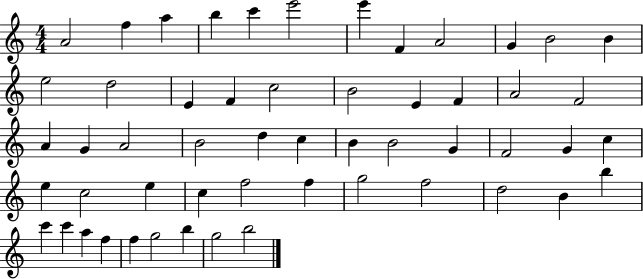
X:1
T:
M:4/4
L:1/8
K:C
A4 f2 a2 | b2 c'2 e'4 | e'2 F2 A4 | G2 B4 B2 |
e4 d4 | E2 F2 c4 | B4 E2 F2 | A4 F4 |
A2 G2 A4 | B4 d2 c2 | B2 B4 G2 | F4 G2 c2 |
e2 c4 e2 | c2 f4 f2 | g4 f4 | d4 B2 b2 |
c'2 c'2 a2 f2 | f2 g4 b2 | g4 b4 |]